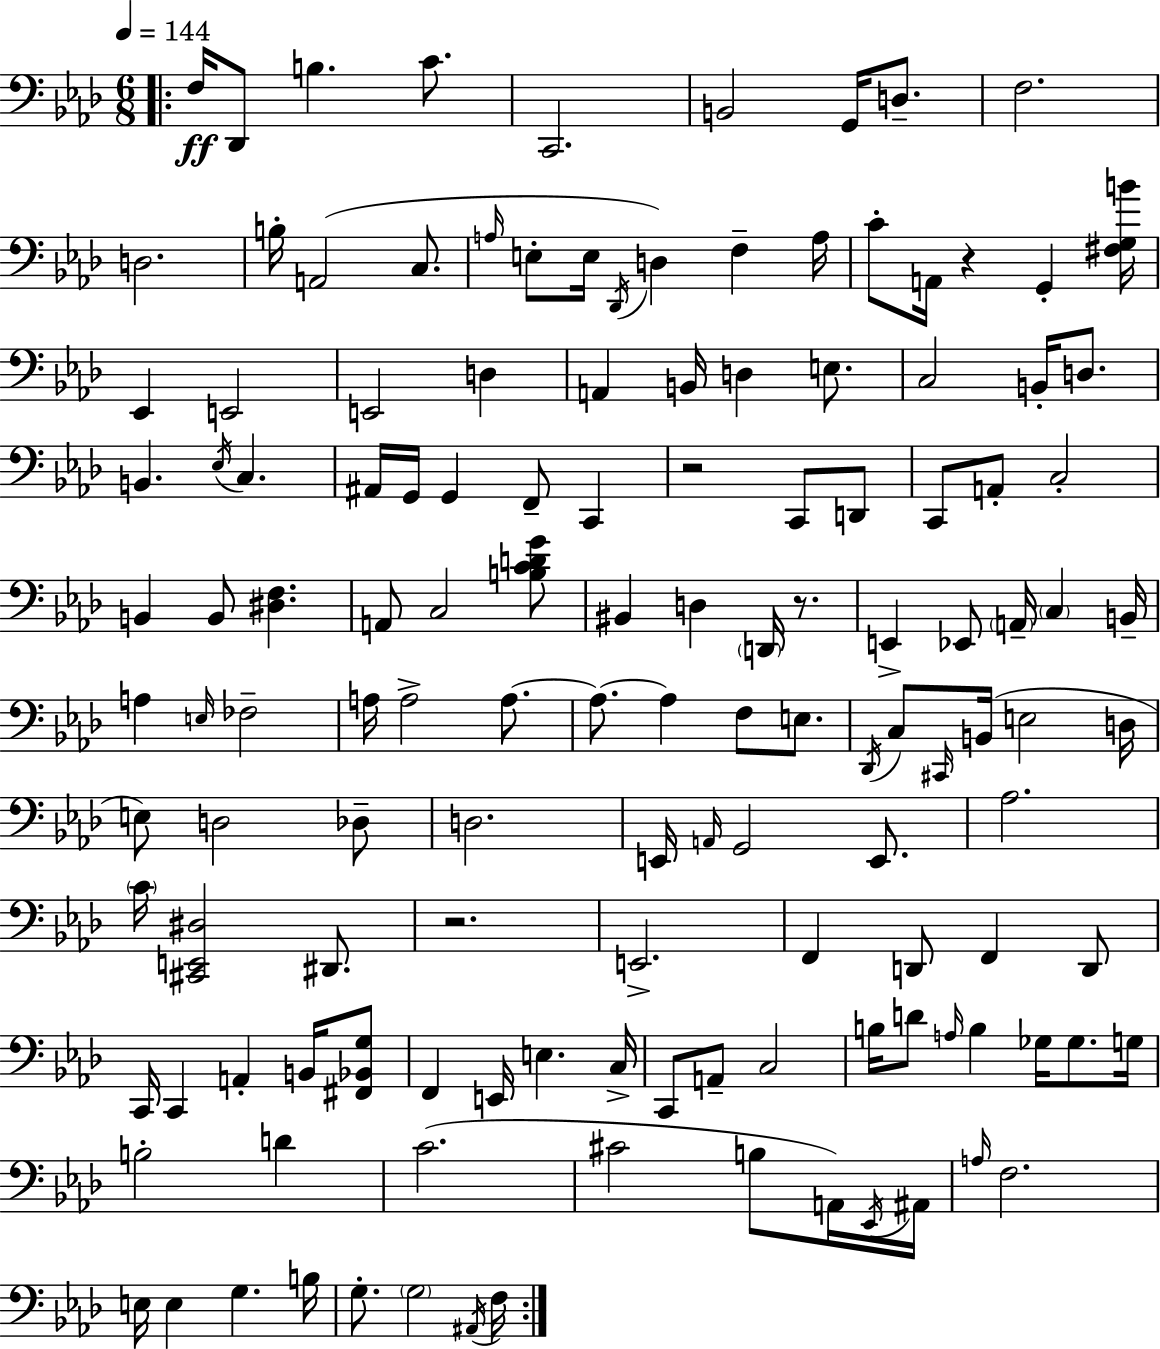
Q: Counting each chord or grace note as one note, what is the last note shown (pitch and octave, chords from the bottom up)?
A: F3